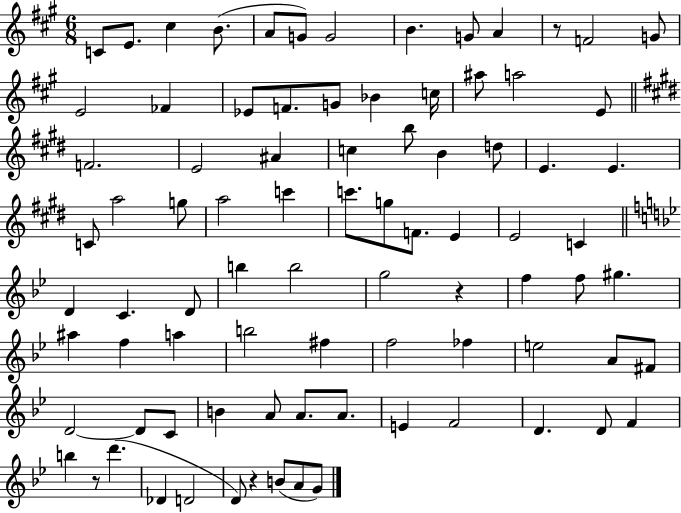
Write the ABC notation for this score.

X:1
T:
M:6/8
L:1/8
K:A
=C E3/2 ^c2 (B3/2 | A =G) =G4 | B3 =G A2 | z =F4 =G |
E4 _F2 | _E =F3/2 =G _B2 =c/2 | ^a =a4 E ||
K:E
=F6 | E4 ^A2 | =c2 b B2 =d | E3 E3 |
=C a4 =g | a4 =c'2 | =c'3/2 =g =F3/2 E2 | E4 =C2 ||
K:Gm
D2 C3 D | =b2 =b4 | g4 z2 | f2 f ^g3 |
^a2 f2 =a2 | =b4 ^f2 | f4 _f2 | =e4 A ^F |
D4- D C | =B2 A A3/2 A3/2 | =E2 F4 | D3 D F2 |
=b2 z (d'3 | _D2 =D4 | D) z2 (=B A G) |]